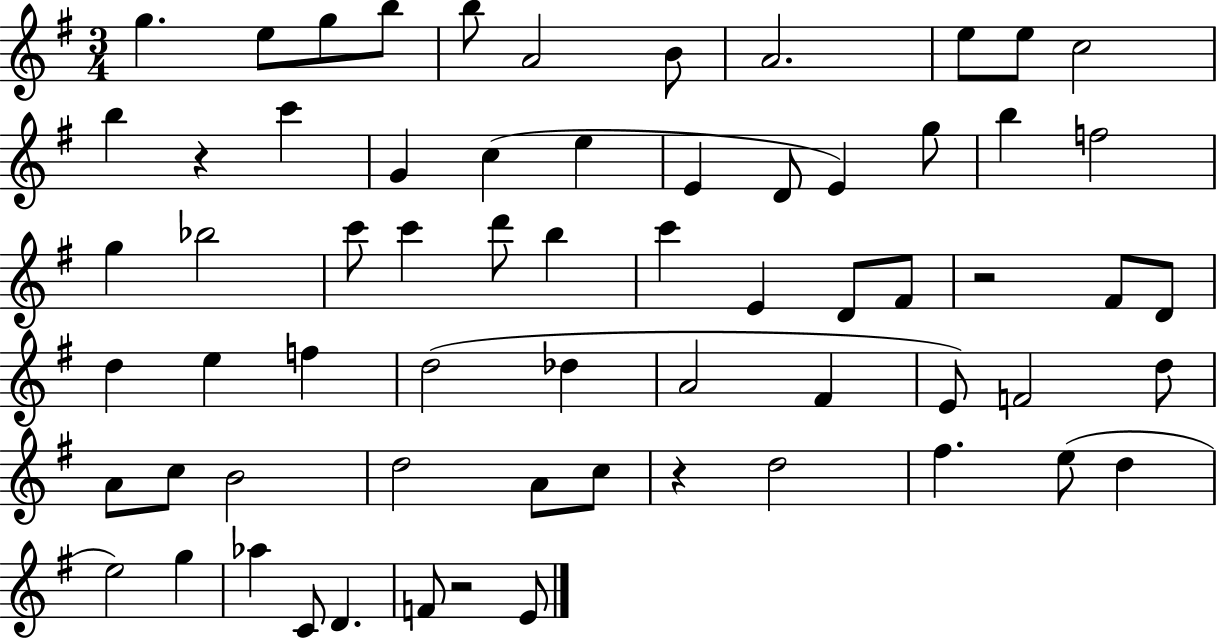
G5/q. E5/e G5/e B5/e B5/e A4/h B4/e A4/h. E5/e E5/e C5/h B5/q R/q C6/q G4/q C5/q E5/q E4/q D4/e E4/q G5/e B5/q F5/h G5/q Bb5/h C6/e C6/q D6/e B5/q C6/q E4/q D4/e F#4/e R/h F#4/e D4/e D5/q E5/q F5/q D5/h Db5/q A4/h F#4/q E4/e F4/h D5/e A4/e C5/e B4/h D5/h A4/e C5/e R/q D5/h F#5/q. E5/e D5/q E5/h G5/q Ab5/q C4/e D4/q. F4/e R/h E4/e